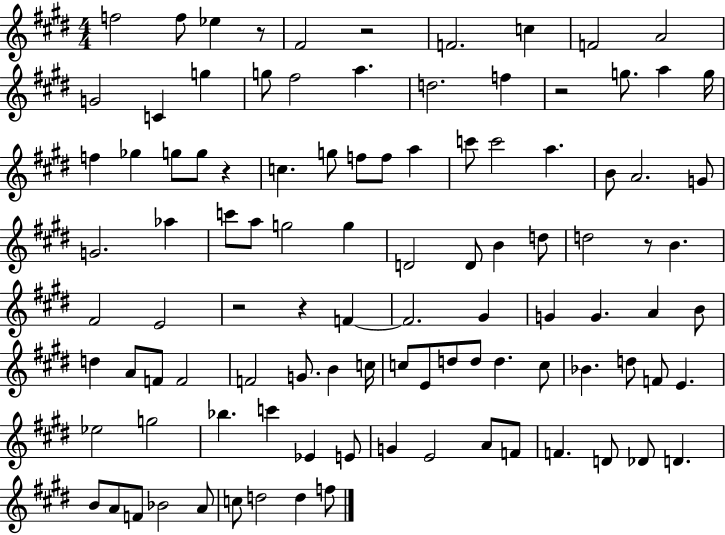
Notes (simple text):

F5/h F5/e Eb5/q R/e F#4/h R/h F4/h. C5/q F4/h A4/h G4/h C4/q G5/q G5/e F#5/h A5/q. D5/h. F5/q R/h G5/e. A5/q G5/s F5/q Gb5/q G5/e G5/e R/q C5/q. G5/e F5/e F5/e A5/q C6/e C6/h A5/q. B4/e A4/h. G4/e G4/h. Ab5/q C6/e A5/e G5/h G5/q D4/h D4/e B4/q D5/e D5/h R/e B4/q. F#4/h E4/h R/h R/q F4/q F4/h. G#4/q G4/q G4/q. A4/q B4/e D5/q A4/e F4/e F4/h F4/h G4/e. B4/q C5/s C5/e E4/e D5/e D5/e D5/q. C5/e Bb4/q. D5/e F4/e E4/q. Eb5/h G5/h Bb5/q. C6/q Eb4/q E4/e G4/q E4/h A4/e F4/e F4/q. D4/e Db4/e D4/q. B4/e A4/e F4/e Bb4/h A4/e C5/e D5/h D5/q F5/e